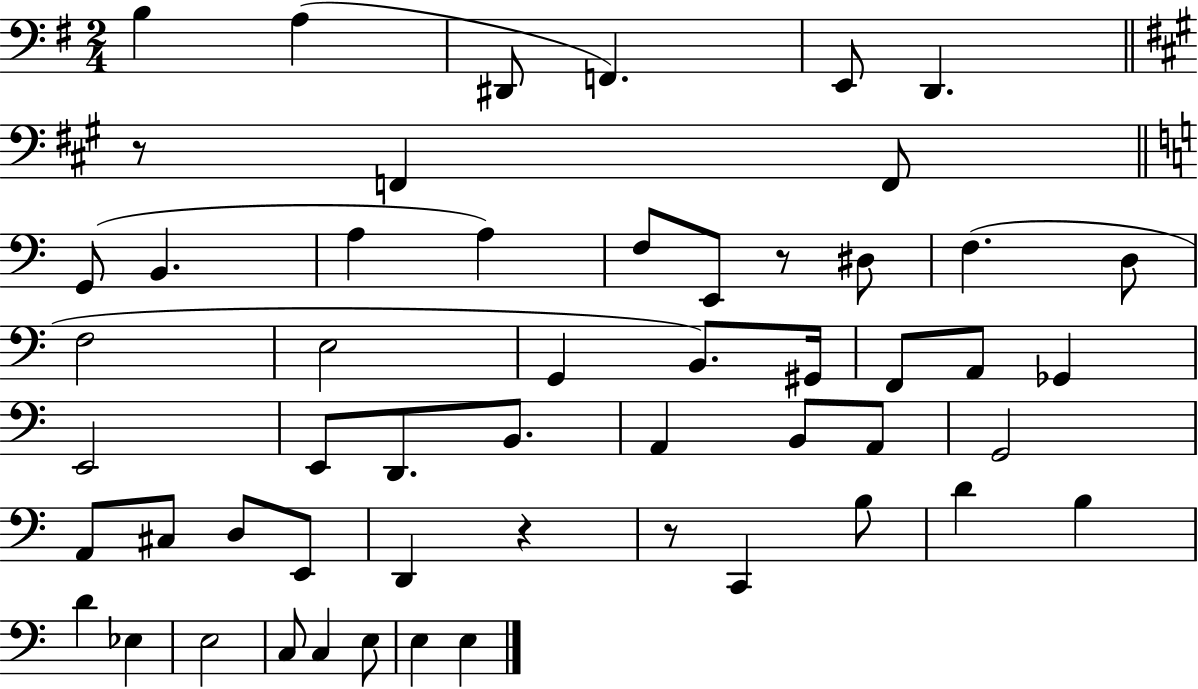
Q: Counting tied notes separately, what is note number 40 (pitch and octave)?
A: B3